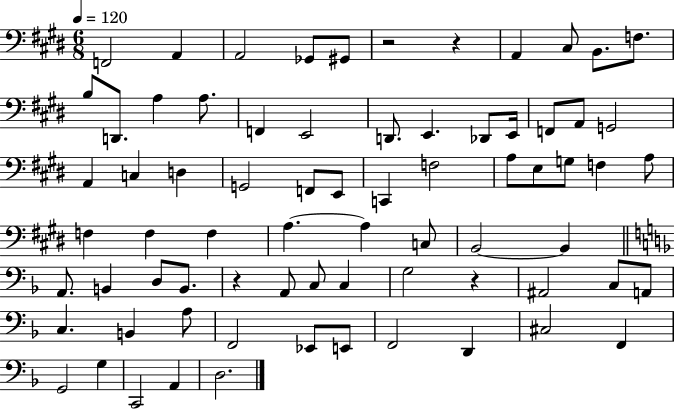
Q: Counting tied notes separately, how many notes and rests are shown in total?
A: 73